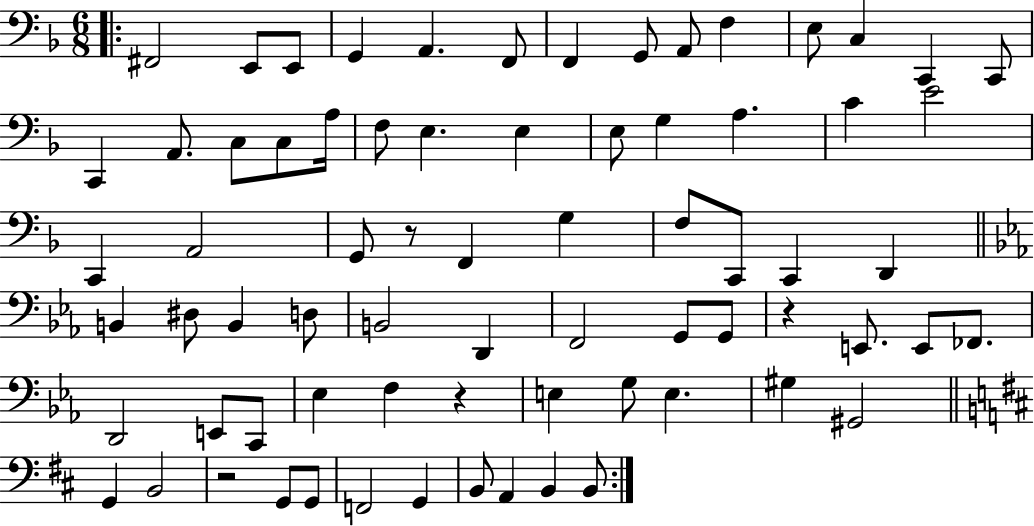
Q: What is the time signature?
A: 6/8